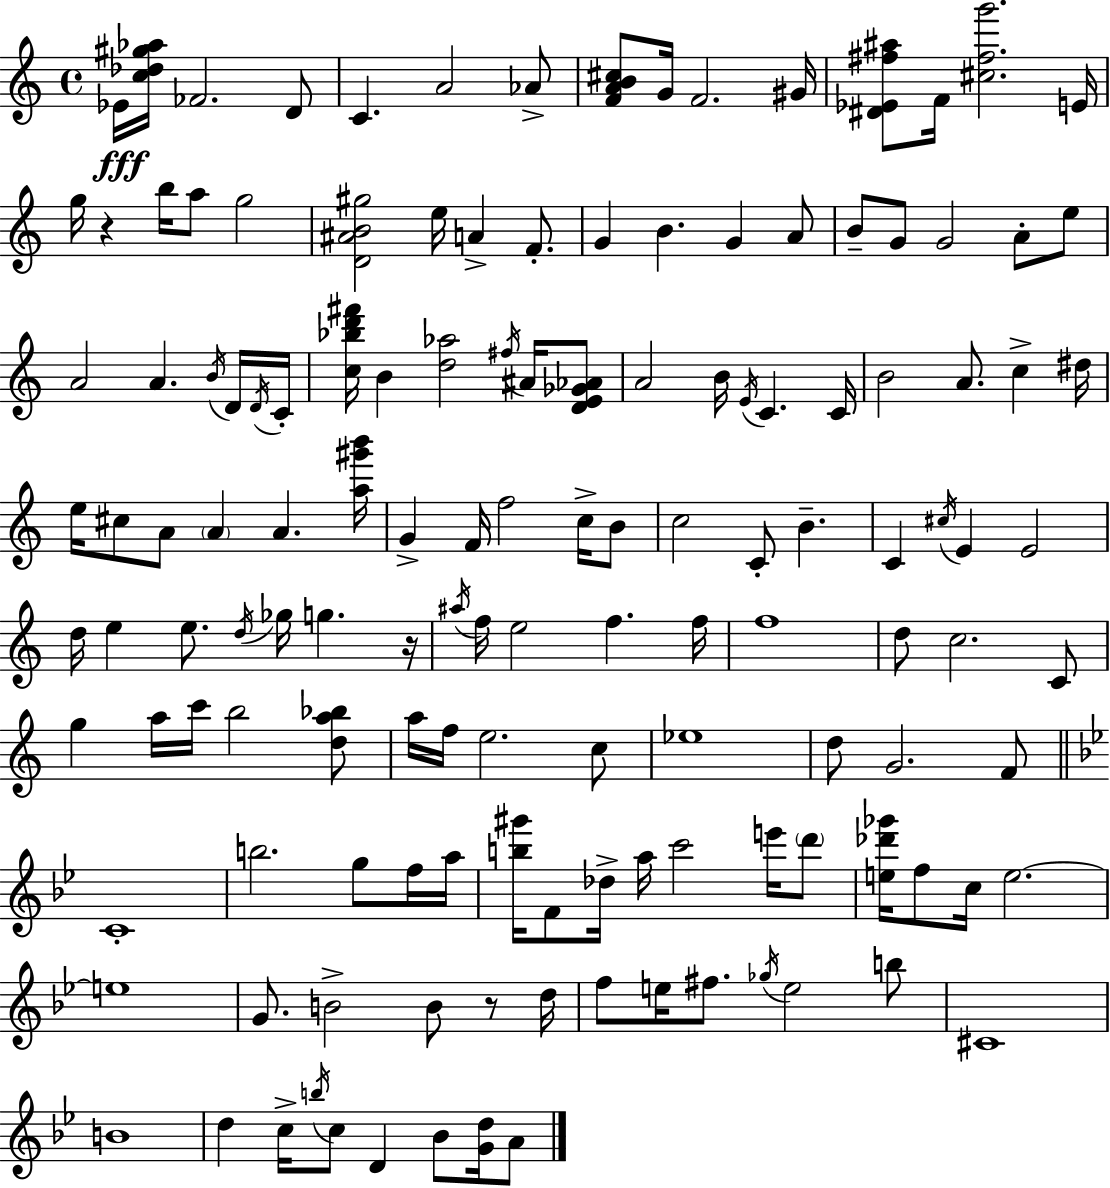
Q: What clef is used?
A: treble